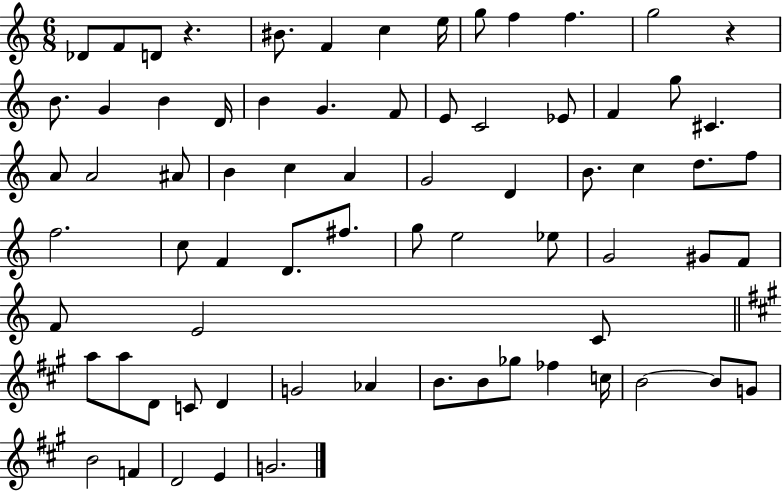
X:1
T:
M:6/8
L:1/8
K:C
_D F =D z3 | ^B3/2 F2 c2 e/2 | g f2 f3 | g4 z2 |
B3/2 G2 B2 D/2 | B2 G3 F | E C4 _E | F2 g ^C3 |
A A4 ^A | B2 c2 A2 | G4 D2 | B3/2 c2 d3/2 f |
f6 | c F2 D3/2 ^f3/2 | g e4 _e | G4 ^G F |
F E4 C ||
K:A
a a D =C D2 | =G4 _A2 | B3/2 B _g _f2 =c/2 | B4- B =G |
B4 =F2 | D4 E2 | =G6 |]